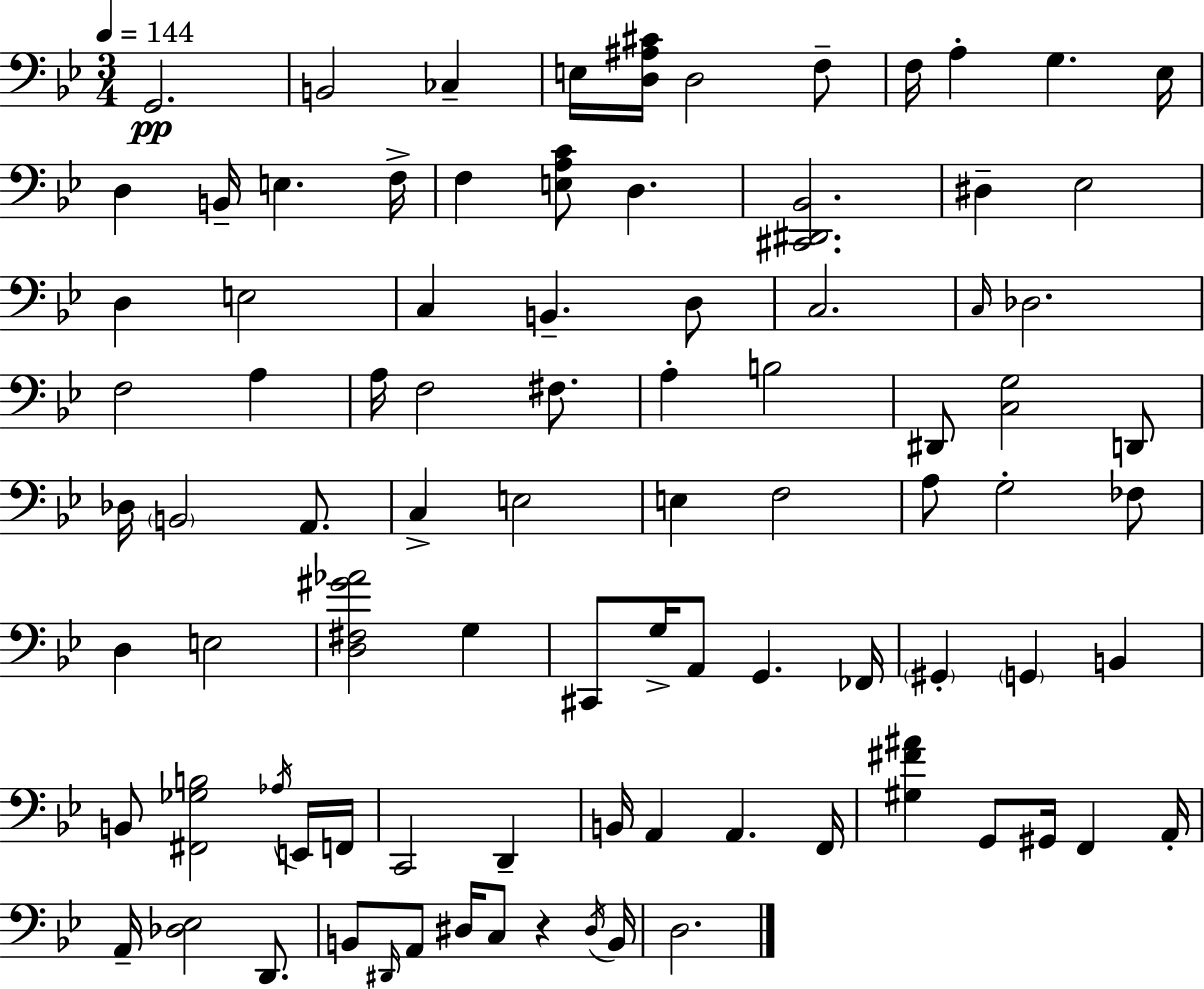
X:1
T:
M:3/4
L:1/8
Q:1/4=144
K:Gm clef=bass
!pp!G,,6 | =B,,4 !tenuto!_C,2 | =E,/2 [D,^A,^C]/2 D,4 !tenuto!F, | F,/2 .A,2 G,3 E,/2 |
D,2 !tenuto!=B,,/2 =E,3 !accent!F,/2 | F,2 [=E,A,C] D,3 | [^C,,^D,,B,,]6 | !tenuto!^D,2 E,4 |
D,2 =E,4 | C,2 !tenuto!=B,,3 D, | C,6 | {C,/2} _D,6 |
F,4 A,2 | A,/2 F,4 ^F,3/2 | .A,2 =B,4 | ^D,, [C,G,]4 =D,, |
_D,/2 =B,,4 A,,3/2 | !accent!C,2 =E,4 | =E,2 F,4 | A, .G,4 _F, |
D,2 =E,4 | [D,^F,^G_A]4 =G,2 | ^C,, !accent!G,/2 A,, G,,3 _F,,/2 | .^G,,2 =G,,2 =B,,2 |
=B,, [^F,,_G,=B,]4 {/_A,/2} =E,,/2 =F,,/2 | C,,4 !tenuto!D,,2 | =B,,/2 A,,2 A,,3 F,,/2 | [^G,^F^A]2 =G,, ^G,,/2 =F,,2 .=A,,/2 |
!tenuto!A,,/2 [_D,E,]4 =D,,3/2 | =B,, {^D,,/2} A,, ^D,/2 C, z2 {/^D,/2} =B,,/2 | D,6 |]